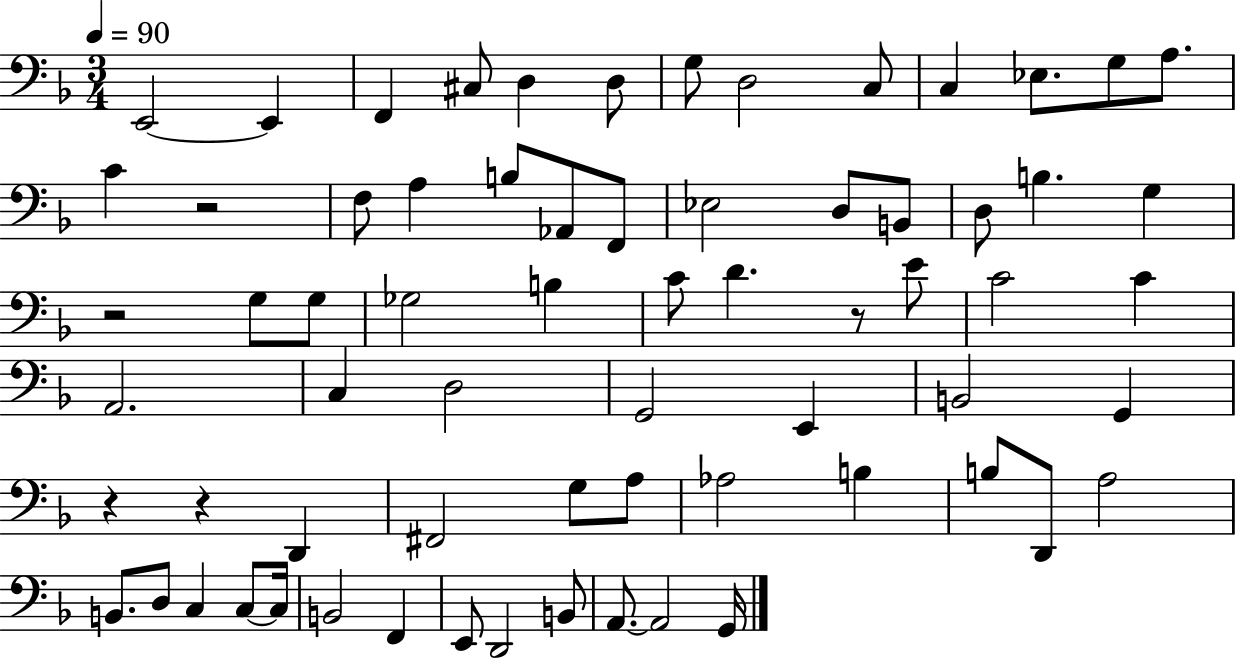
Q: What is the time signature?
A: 3/4